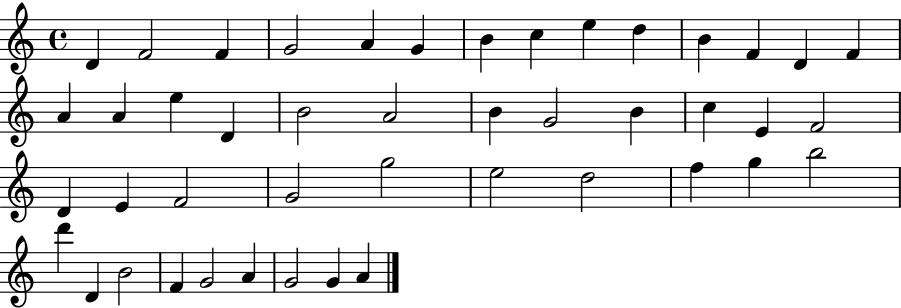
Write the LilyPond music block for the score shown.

{
  \clef treble
  \time 4/4
  \defaultTimeSignature
  \key c \major
  d'4 f'2 f'4 | g'2 a'4 g'4 | b'4 c''4 e''4 d''4 | b'4 f'4 d'4 f'4 | \break a'4 a'4 e''4 d'4 | b'2 a'2 | b'4 g'2 b'4 | c''4 e'4 f'2 | \break d'4 e'4 f'2 | g'2 g''2 | e''2 d''2 | f''4 g''4 b''2 | \break d'''4 d'4 b'2 | f'4 g'2 a'4 | g'2 g'4 a'4 | \bar "|."
}